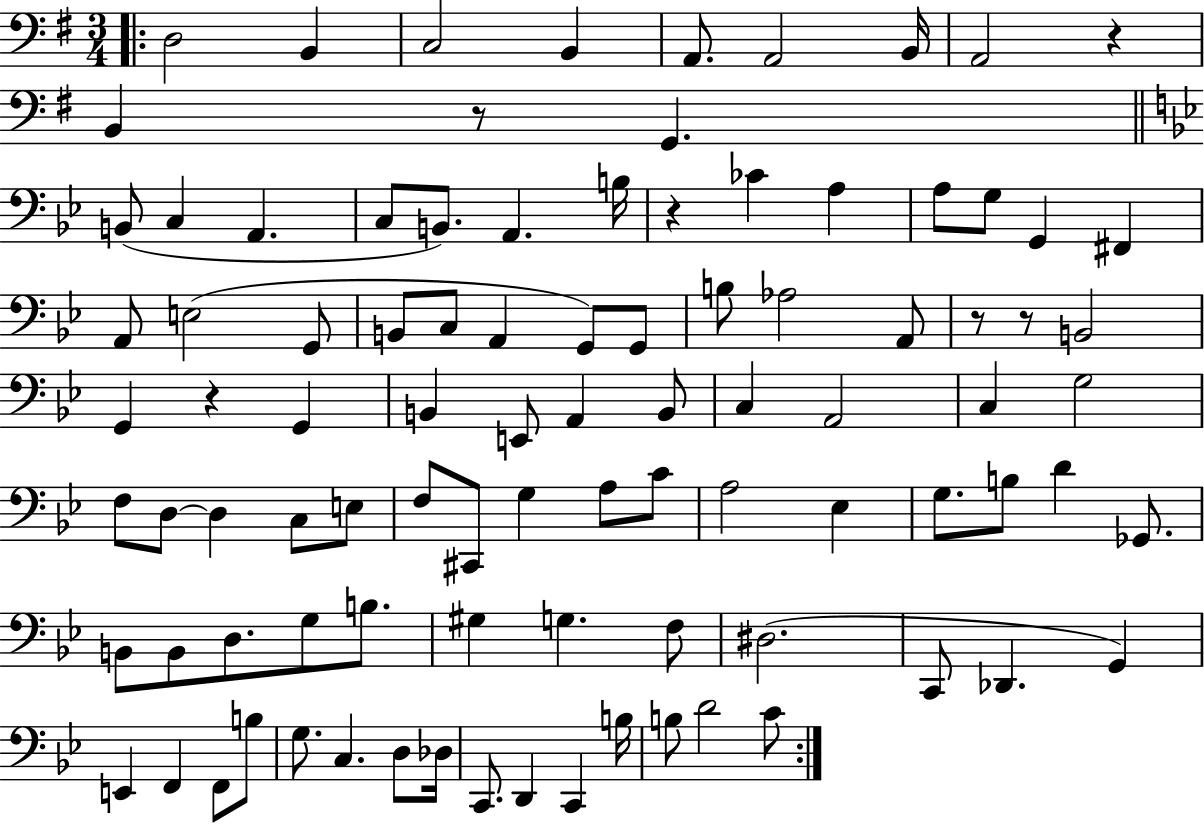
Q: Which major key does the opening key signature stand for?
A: G major